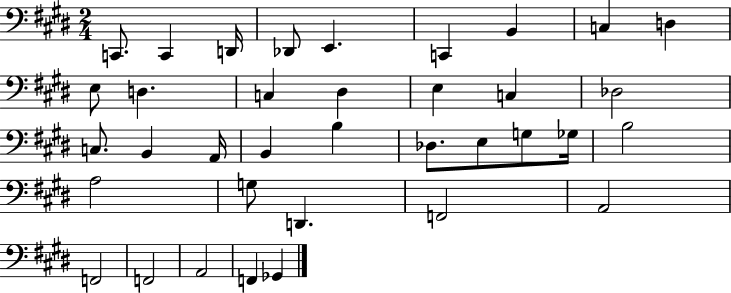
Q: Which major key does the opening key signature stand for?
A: E major